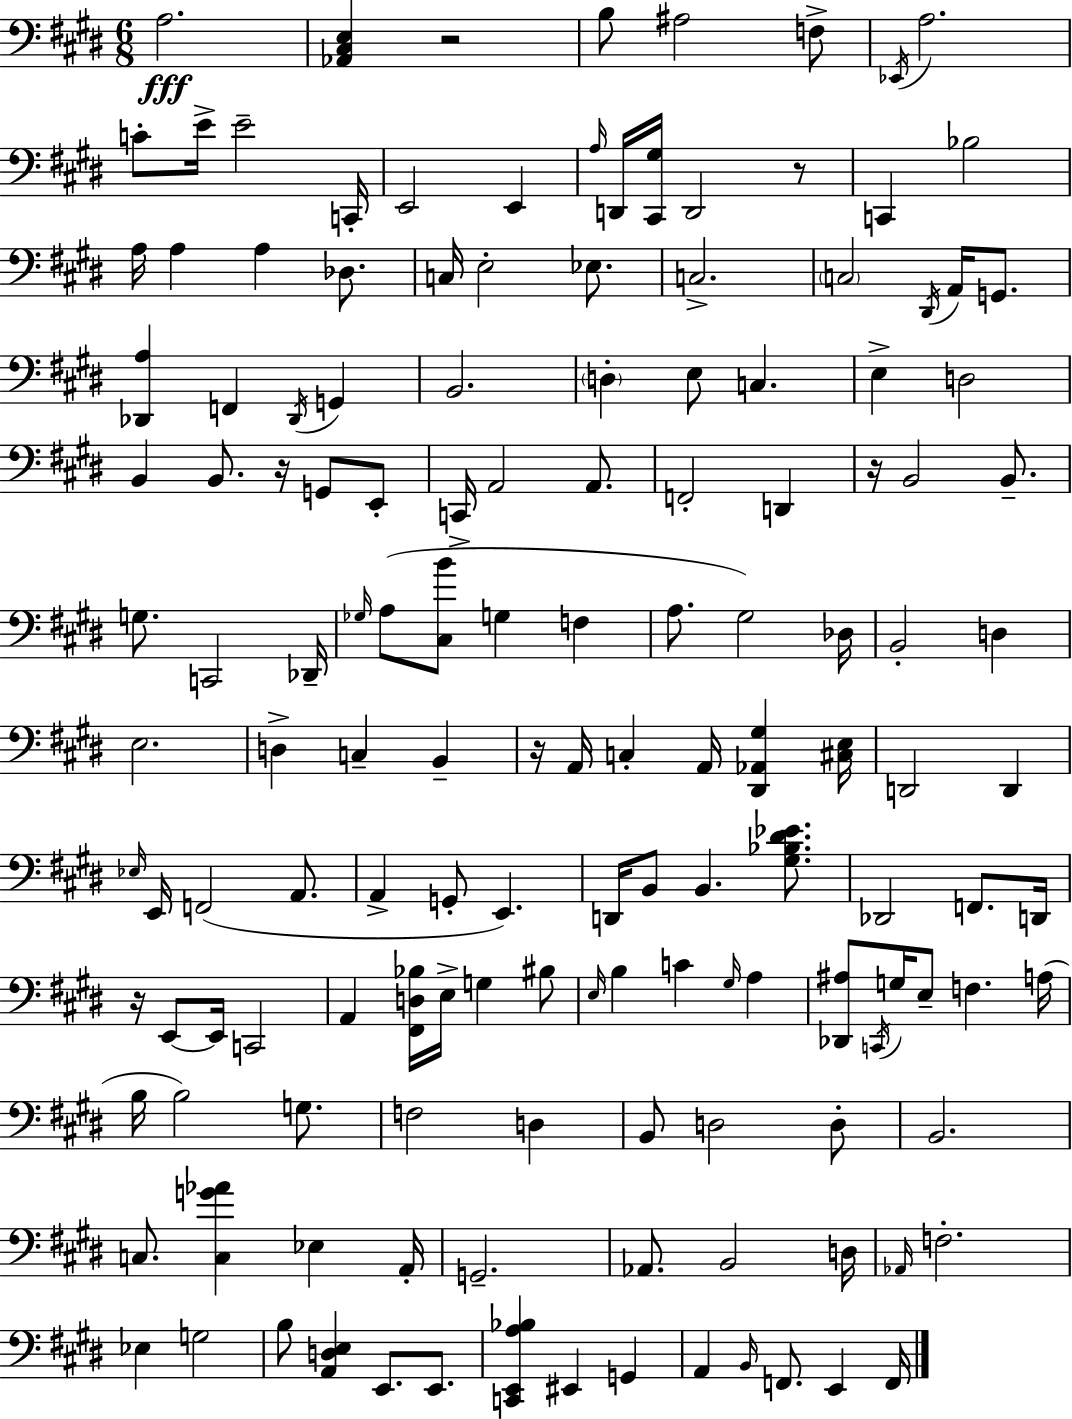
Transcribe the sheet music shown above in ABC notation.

X:1
T:
M:6/8
L:1/8
K:E clef=bass
!fff!A,6 | [_A,,C,E,]2 z4 | B, ^A,4 !accent!=F, | {/_E,,/2} A,6 |
.=C !accent!E/2 !tenuto!E4 .=C,,/2 | E,,4 E,,2 | {A,/2} =D,,/2 [C,,G,]/2 =D,,4 z | =C,,2 _B,4 |
A,/2 A,2 A,2 _D,3/2 | =C,/2 .E,4 _E,3/2 | !accent!=C,6 | =C,4 {/D,,/2} A,,/2 =G,,3/2 |
[_D,,A,]2 =F,,2 {/_D,,/2} =G,,2 | B,,6 | .=D,2 E, =C,3 | !accent!E,2 =D,4 |
B,,2 B,,3/2 z/2 =G,, .E,, | !accent!=C,,/2 A,,4 A,,3/2 | .=F,,4 =D,,2 | z/2 B,,4 !tenuto!B,,3/2 |
=G,3/2 =C,,4 !tenuto!_D,,/2 | {_G,/2} (A, [C,B] =G,2 =F,2 | A,3/2 G,4) _D,/2 | .B,,4 =D,2 |
E,6 | !accent!=D,2 !tenuto!=C,2 !tenuto!B,,2 | z/2 A,,/2 .=C,2 A,,/2 [D,,_A,,G,]2 [^C,E,]/2 | =D,,4 =D,,2 |
{_E,/2} =E,,/2 (=F,,4 A,,3/2 | !accent!A,,2 .=G,, E,,3) | =D,,/2 B,, B,,3 [G,_B,^D_E]3/2 | _D,,4 =F,,3/2 =D,,/2 |
z/2 E,,- E,,/2 =C,,4 | A,,2 [F,,=D,_B,]/2 !accent!E,/2 =G,2 ^B, | {E,/2} B,2 =C2 {G,/2} A,2 | [_D,,^A,] {/=C,,/2} =G,/2 !tenuto!E, =F,3 (=A,/2 |
B,/2 B,4) =G,3/2 | =F,4 =D,2 | B,, =D,4 .=D, | B,,6 |
=C,3/2 [=C,=G_A]2 _E,2 .=A,,/2 | !tenuto!=G,,6 | _A,,3/2 B,,4 =D,/2 | {_A,,/2} .=F,6 |
_E,2 =G,4 | B, [A,,=D,E,]2 E,,3/2 E,,3/2 | [=C,,E,,A,_B,]2 ^E,,2 =G,,2 | A,,2 {B,,/2} =F,,3/2 E,,2 =F,,/2 |]